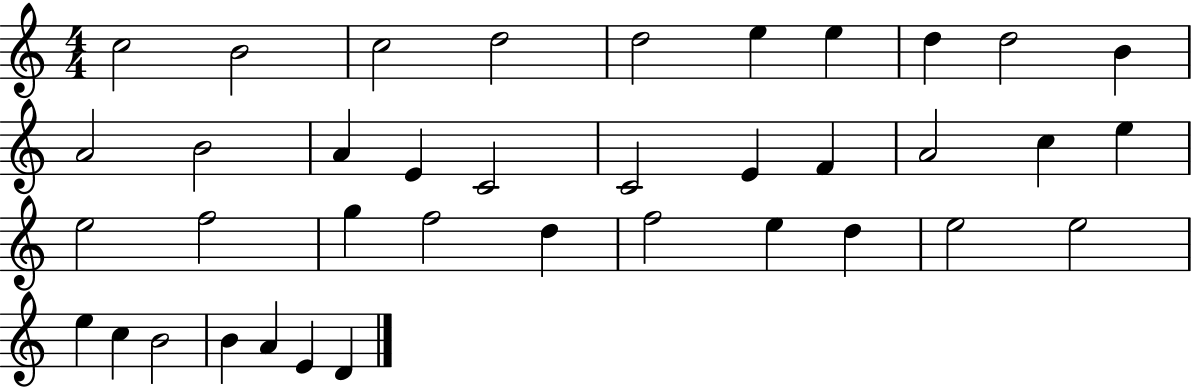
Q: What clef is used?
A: treble